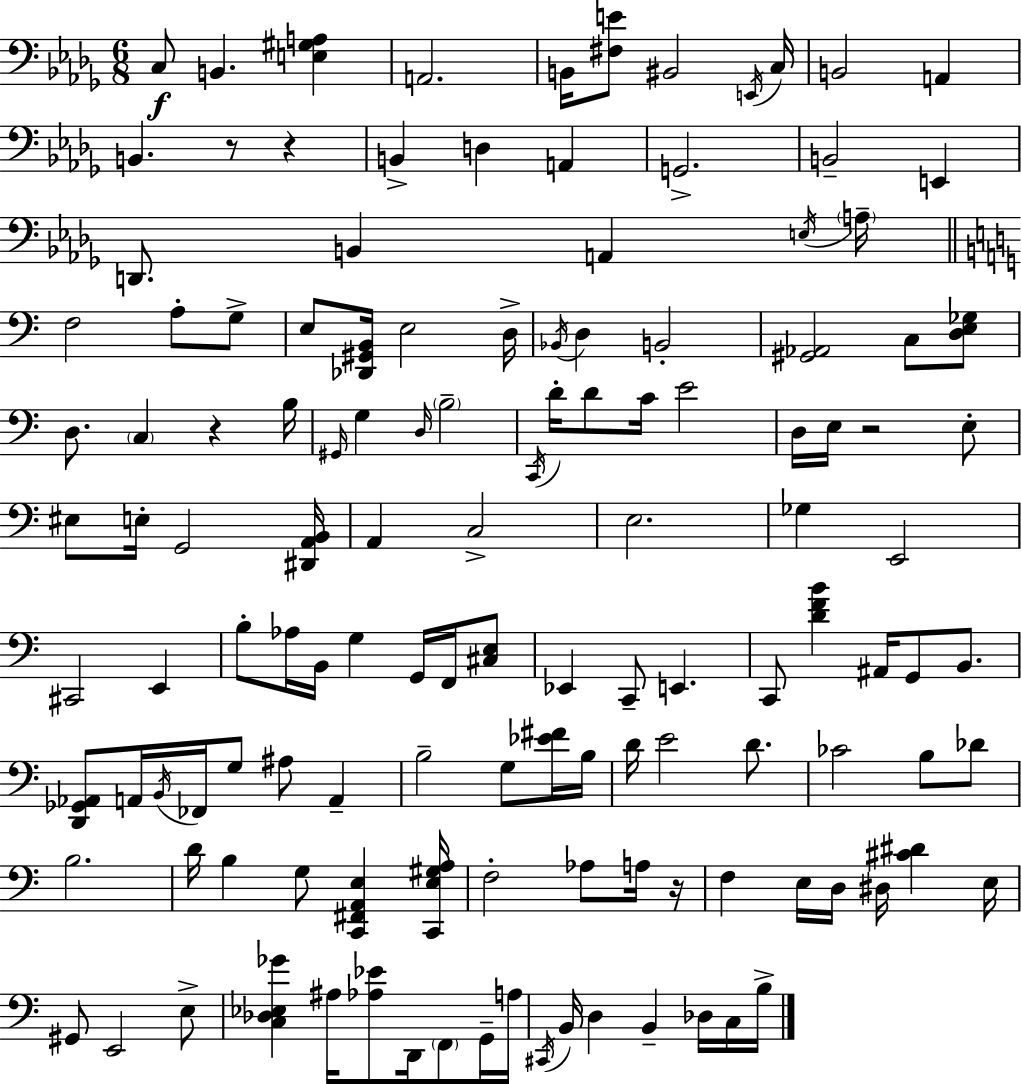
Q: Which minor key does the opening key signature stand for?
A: Bb minor